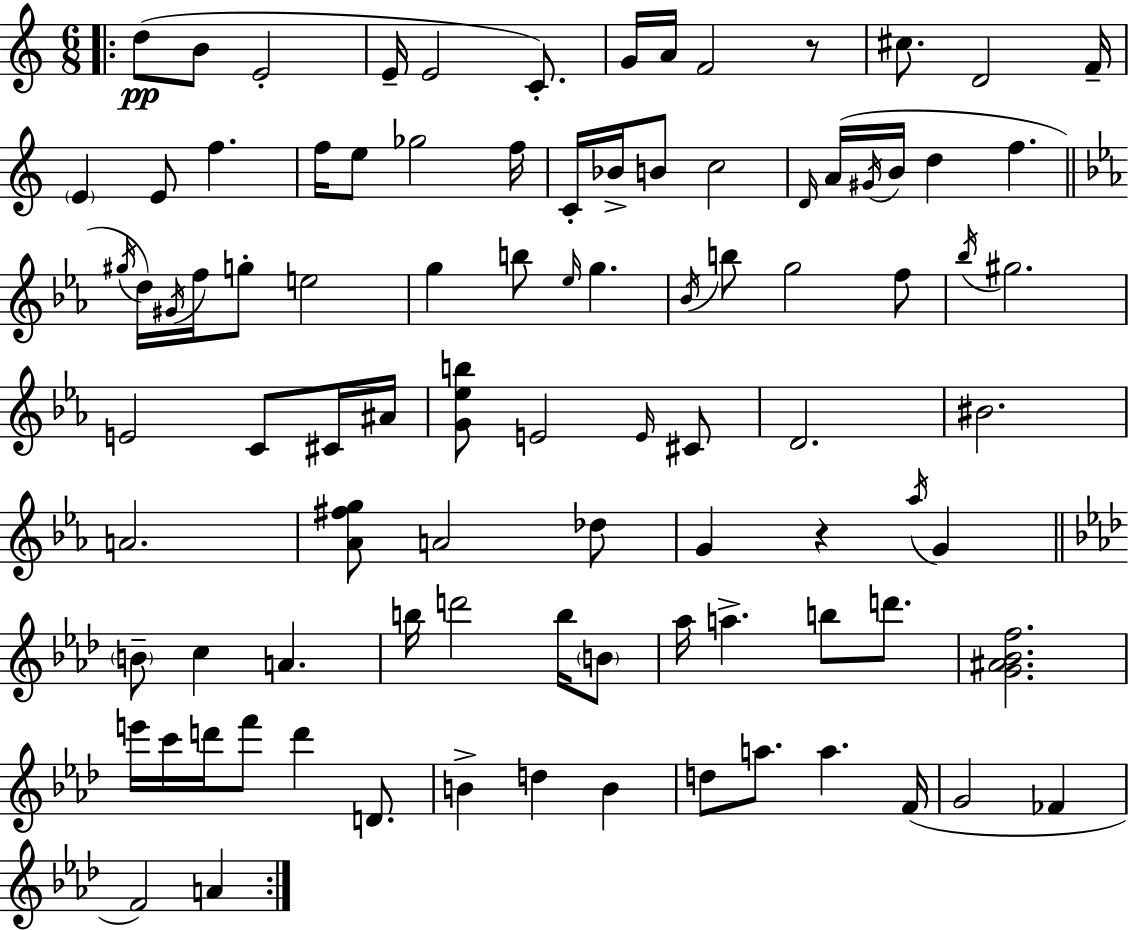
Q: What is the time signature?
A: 6/8